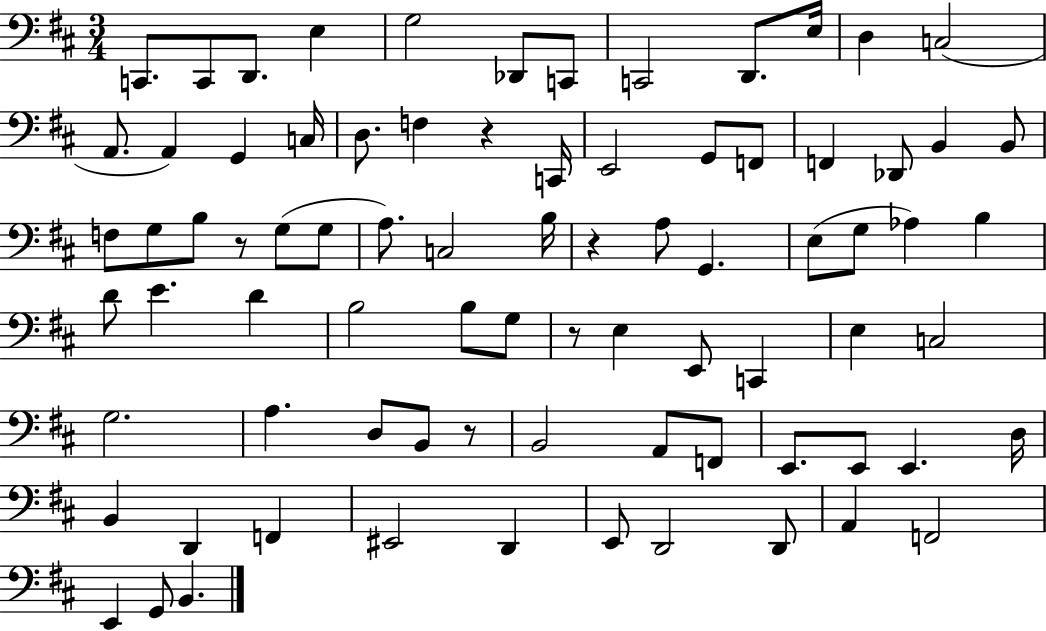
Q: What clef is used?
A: bass